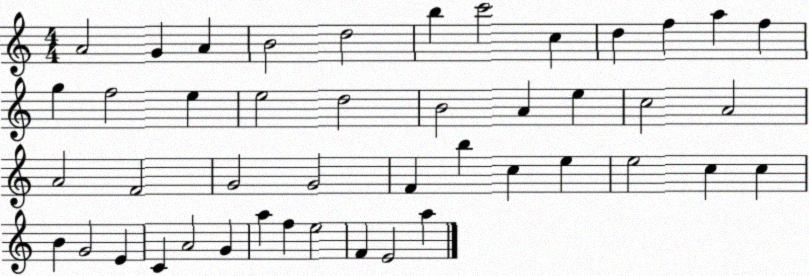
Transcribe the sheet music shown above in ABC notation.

X:1
T:
M:4/4
L:1/8
K:C
A4 G2 A2 | B4 d4 | b2 c'4 c2 | d2 f2 a2 f2 |
g2 f4 e2 | e4 d4 | B4 A2 e2 | c4 A4 |
A4 F4 | G4 G4 | F2 b2 c2 e2 | e4 c2 c2 |
B2 G4 E2 | C2 A4 G2 | a2 f2 e4 | F2 E4 a2 |]